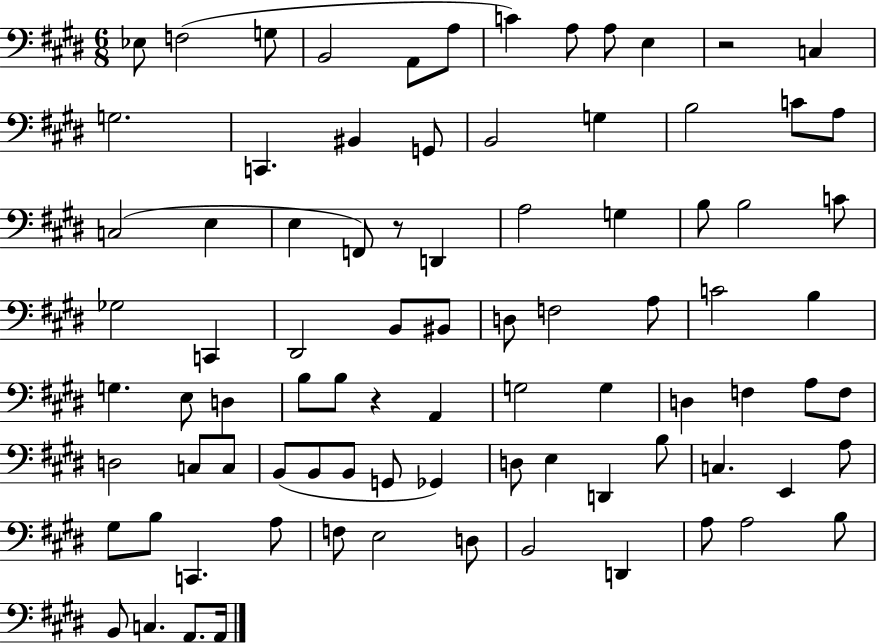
Eb3/e F3/h G3/e B2/h A2/e A3/e C4/q A3/e A3/e E3/q R/h C3/q G3/h. C2/q. B#2/q G2/e B2/h G3/q B3/h C4/e A3/e C3/h E3/q E3/q F2/e R/e D2/q A3/h G3/q B3/e B3/h C4/e Gb3/h C2/q D#2/h B2/e B#2/e D3/e F3/h A3/e C4/h B3/q G3/q. E3/e D3/q B3/e B3/e R/q A2/q G3/h G3/q D3/q F3/q A3/e F3/e D3/h C3/e C3/e B2/e B2/e B2/e G2/e Gb2/q D3/e E3/q D2/q B3/e C3/q. E2/q A3/e G#3/e B3/e C2/q. A3/e F3/e E3/h D3/e B2/h D2/q A3/e A3/h B3/e B2/e C3/q. A2/e. A2/s